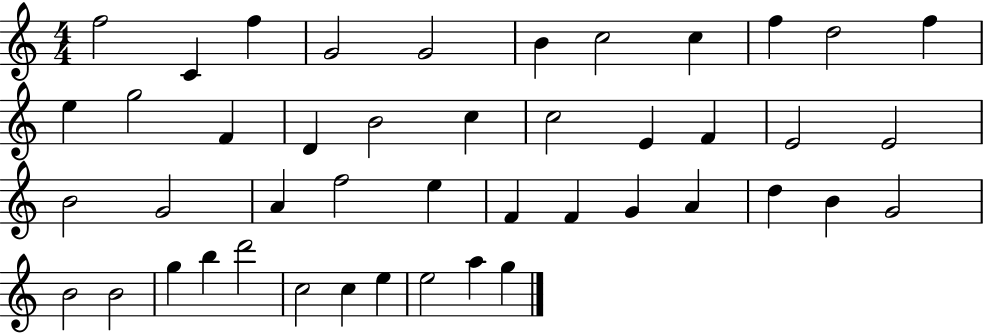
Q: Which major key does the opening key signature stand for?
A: C major